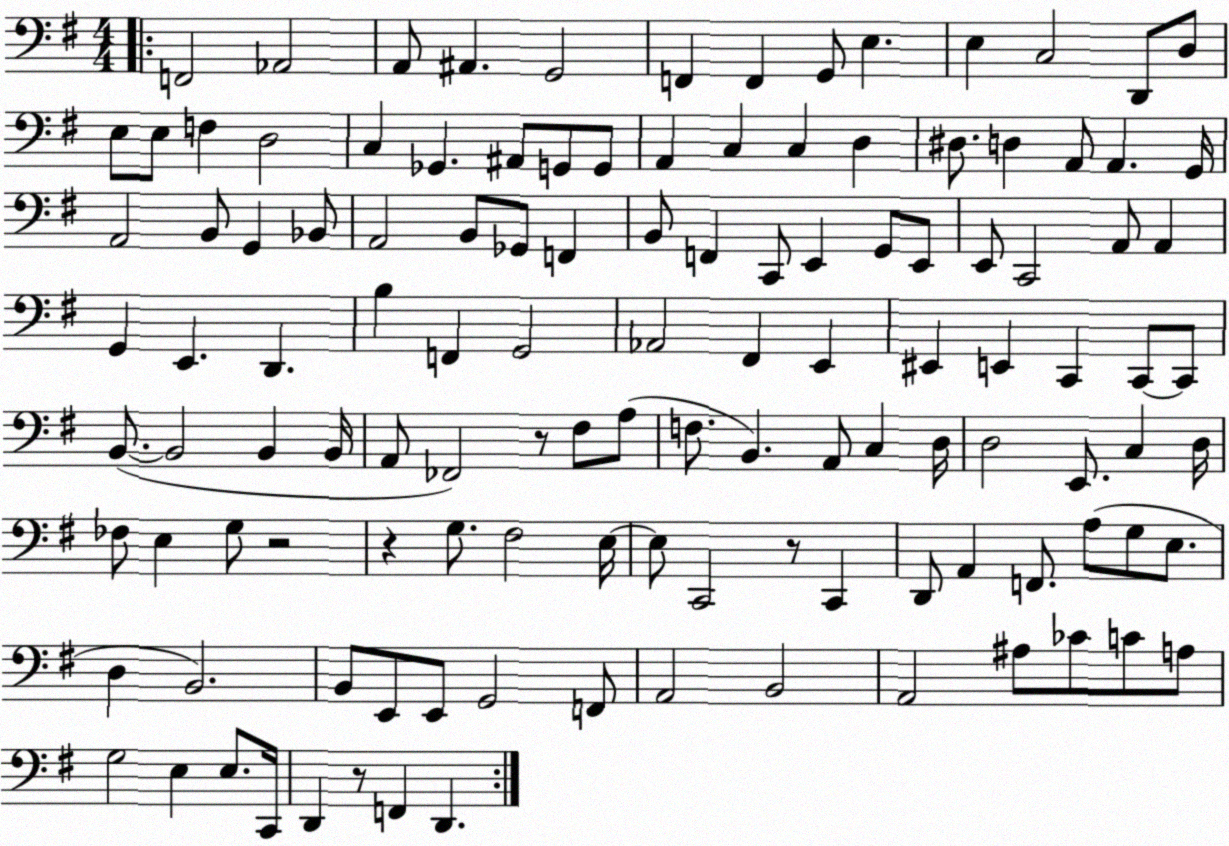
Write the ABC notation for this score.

X:1
T:
M:4/4
L:1/8
K:G clef=bass
|: =F,,4 _A,,4 | A,, ^A,,3 G,,4 | =F,,2 =F,,2 G,, E,3 | E,2 C,4 D,, D, |
E, E, =F,2 D,4 | C,2 _G,,3 ^A,, =G,, =G,, | A,,2 C,2 C,2 D,2 | ^D,3/2 =D,2 A,, A,,3 G,,/2 |
A,,4 B,, G,,2 _B,, | A,,4 B,, _G,, =F,,2 | B,, =F,,2 C,, E,,2 G,, E,, | E,, C,,4 A,, A,,2 |
G,,2 E,,3 D,,3 | B,2 =F,,2 G,,4 | _A,,4 F,,2 E,,2 | ^E,,2 =E,,2 C,,2 C,,- C,, |
(B,,3/2- B,,4 B,,2 B,,/2 | A,, _F,,4) z ^F, (A, | =F,3/2 B,,3) A,, C,2 D,/2 | D,4 E,,3/2 C,2 D,/2 |
_F, E,2 G, z4 | z2 G,3/2 F,4 E,/2- | E, C,,4 z C,,2 | D,, A,,2 =F,,3/2 (A, G, E,3/2 |
D,2 B,,6) | B,, E,, E,, G,,4 =F,, | A,,4 B,,4 | A,,4 ^A, _C =C =A, |
G,4 E,2 E,3/2 C,,/2 | D,,2 z =F,,2 D,,3 :|